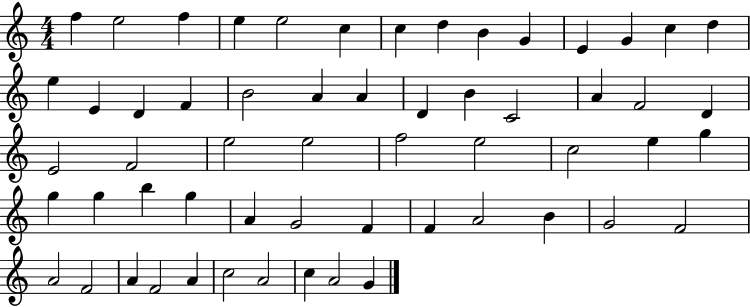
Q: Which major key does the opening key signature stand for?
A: C major